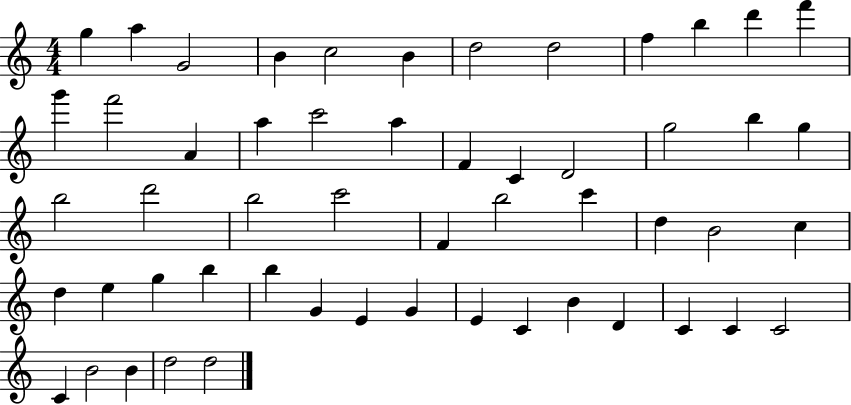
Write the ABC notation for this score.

X:1
T:
M:4/4
L:1/8
K:C
g2 a2 G4 | B2 c4 B2 | d4 d4 | f2 b2 d'2 f'2 |
g'2 f'4 A2 | a2 c'4 a2 | F2 C2 D4 | g4 b2 g2 |
b4 d'4 | b4 c'4 | F2 b4 c'2 | d2 B4 c2 |
d2 e2 g2 b2 | b2 G2 E2 G2 | E2 C2 B2 D2 | C2 C2 C4 |
C2 B4 B2 | d4 d4 |]